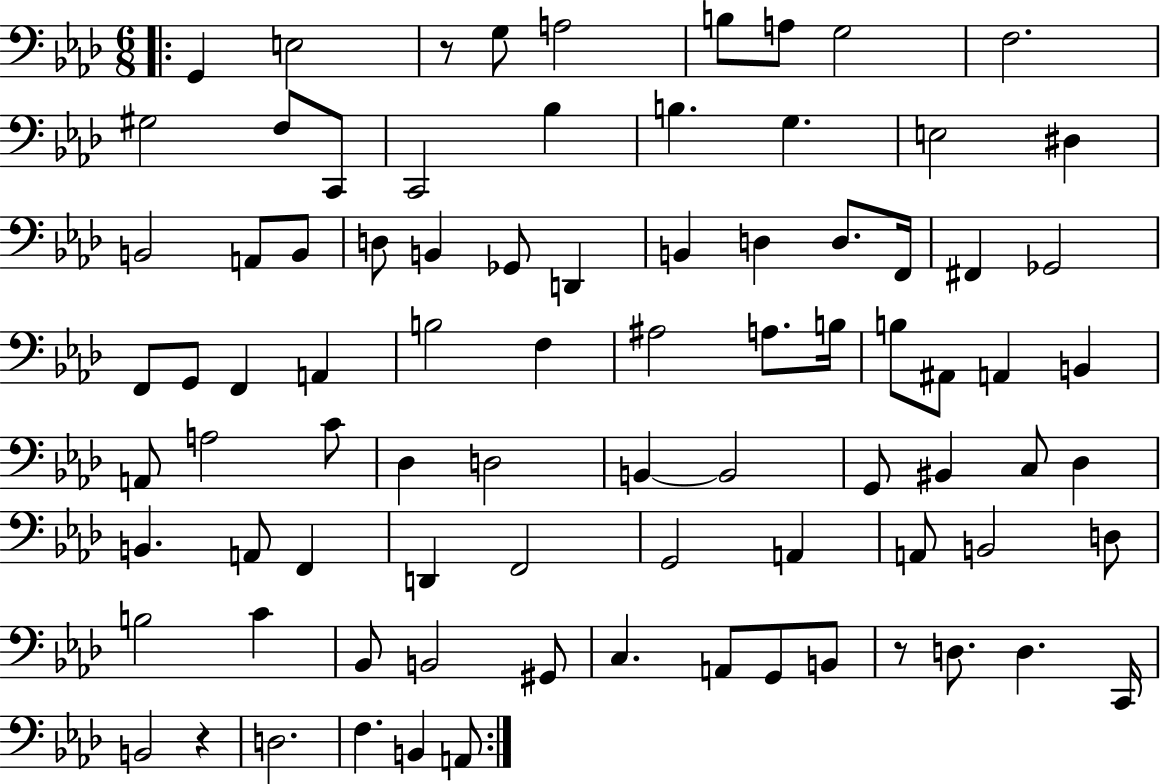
G2/q E3/h R/e G3/e A3/h B3/e A3/e G3/h F3/h. G#3/h F3/e C2/e C2/h Bb3/q B3/q. G3/q. E3/h D#3/q B2/h A2/e B2/e D3/e B2/q Gb2/e D2/q B2/q D3/q D3/e. F2/s F#2/q Gb2/h F2/e G2/e F2/q A2/q B3/h F3/q A#3/h A3/e. B3/s B3/e A#2/e A2/q B2/q A2/e A3/h C4/e Db3/q D3/h B2/q B2/h G2/e B#2/q C3/e Db3/q B2/q. A2/e F2/q D2/q F2/h G2/h A2/q A2/e B2/h D3/e B3/h C4/q Bb2/e B2/h G#2/e C3/q. A2/e G2/e B2/e R/e D3/e. D3/q. C2/s B2/h R/q D3/h. F3/q. B2/q A2/e